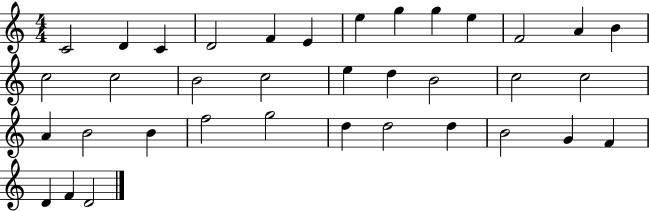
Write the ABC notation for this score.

X:1
T:
M:4/4
L:1/8
K:C
C4 D2 C2 | D4 F2 E2 | e2 g2 g2 e2 | F4 A2 B2 |
c4 c4 | B4 c4 | e2 d2 B4 | c4 c4 |
A2 B4 B2 | f4 g4 | d2 d4 d2 | B4 G2 F2 |
D2 F2 D4 |]